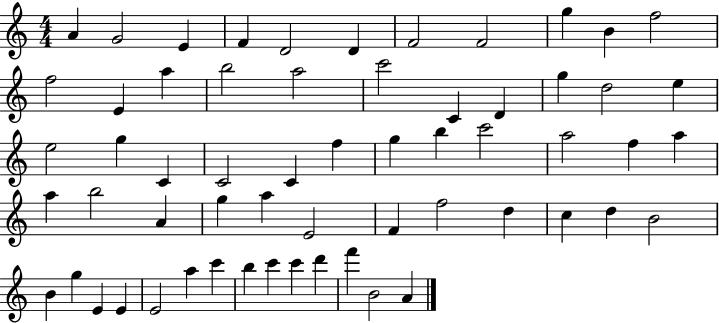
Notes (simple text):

A4/q G4/h E4/q F4/q D4/h D4/q F4/h F4/h G5/q B4/q F5/h F5/h E4/q A5/q B5/h A5/h C6/h C4/q D4/q G5/q D5/h E5/q E5/h G5/q C4/q C4/h C4/q F5/q G5/q B5/q C6/h A5/h F5/q A5/q A5/q B5/h A4/q G5/q A5/q E4/h F4/q F5/h D5/q C5/q D5/q B4/h B4/q G5/q E4/q E4/q E4/h A5/q C6/q B5/q C6/q C6/q D6/q F6/q B4/h A4/q